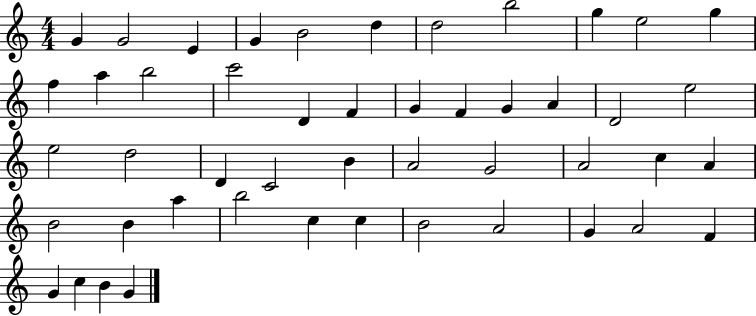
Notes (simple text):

G4/q G4/h E4/q G4/q B4/h D5/q D5/h B5/h G5/q E5/h G5/q F5/q A5/q B5/h C6/h D4/q F4/q G4/q F4/q G4/q A4/q D4/h E5/h E5/h D5/h D4/q C4/h B4/q A4/h G4/h A4/h C5/q A4/q B4/h B4/q A5/q B5/h C5/q C5/q B4/h A4/h G4/q A4/h F4/q G4/q C5/q B4/q G4/q